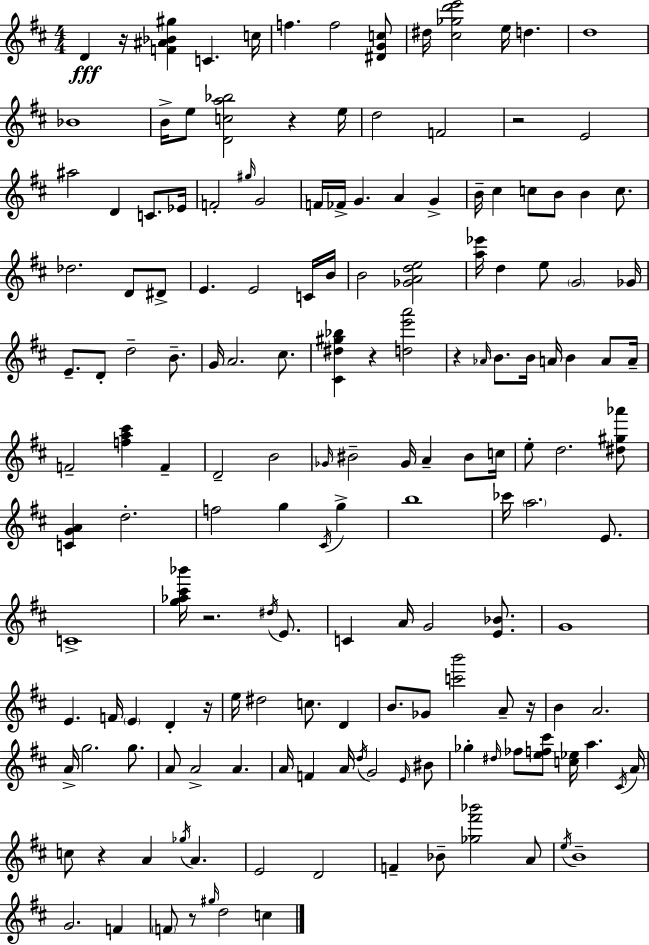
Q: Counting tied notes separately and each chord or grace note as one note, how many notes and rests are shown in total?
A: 164